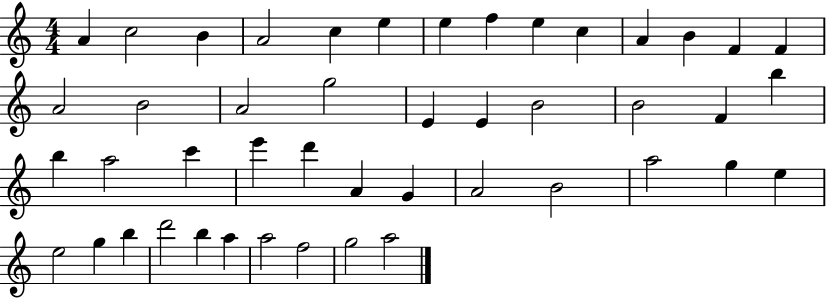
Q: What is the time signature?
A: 4/4